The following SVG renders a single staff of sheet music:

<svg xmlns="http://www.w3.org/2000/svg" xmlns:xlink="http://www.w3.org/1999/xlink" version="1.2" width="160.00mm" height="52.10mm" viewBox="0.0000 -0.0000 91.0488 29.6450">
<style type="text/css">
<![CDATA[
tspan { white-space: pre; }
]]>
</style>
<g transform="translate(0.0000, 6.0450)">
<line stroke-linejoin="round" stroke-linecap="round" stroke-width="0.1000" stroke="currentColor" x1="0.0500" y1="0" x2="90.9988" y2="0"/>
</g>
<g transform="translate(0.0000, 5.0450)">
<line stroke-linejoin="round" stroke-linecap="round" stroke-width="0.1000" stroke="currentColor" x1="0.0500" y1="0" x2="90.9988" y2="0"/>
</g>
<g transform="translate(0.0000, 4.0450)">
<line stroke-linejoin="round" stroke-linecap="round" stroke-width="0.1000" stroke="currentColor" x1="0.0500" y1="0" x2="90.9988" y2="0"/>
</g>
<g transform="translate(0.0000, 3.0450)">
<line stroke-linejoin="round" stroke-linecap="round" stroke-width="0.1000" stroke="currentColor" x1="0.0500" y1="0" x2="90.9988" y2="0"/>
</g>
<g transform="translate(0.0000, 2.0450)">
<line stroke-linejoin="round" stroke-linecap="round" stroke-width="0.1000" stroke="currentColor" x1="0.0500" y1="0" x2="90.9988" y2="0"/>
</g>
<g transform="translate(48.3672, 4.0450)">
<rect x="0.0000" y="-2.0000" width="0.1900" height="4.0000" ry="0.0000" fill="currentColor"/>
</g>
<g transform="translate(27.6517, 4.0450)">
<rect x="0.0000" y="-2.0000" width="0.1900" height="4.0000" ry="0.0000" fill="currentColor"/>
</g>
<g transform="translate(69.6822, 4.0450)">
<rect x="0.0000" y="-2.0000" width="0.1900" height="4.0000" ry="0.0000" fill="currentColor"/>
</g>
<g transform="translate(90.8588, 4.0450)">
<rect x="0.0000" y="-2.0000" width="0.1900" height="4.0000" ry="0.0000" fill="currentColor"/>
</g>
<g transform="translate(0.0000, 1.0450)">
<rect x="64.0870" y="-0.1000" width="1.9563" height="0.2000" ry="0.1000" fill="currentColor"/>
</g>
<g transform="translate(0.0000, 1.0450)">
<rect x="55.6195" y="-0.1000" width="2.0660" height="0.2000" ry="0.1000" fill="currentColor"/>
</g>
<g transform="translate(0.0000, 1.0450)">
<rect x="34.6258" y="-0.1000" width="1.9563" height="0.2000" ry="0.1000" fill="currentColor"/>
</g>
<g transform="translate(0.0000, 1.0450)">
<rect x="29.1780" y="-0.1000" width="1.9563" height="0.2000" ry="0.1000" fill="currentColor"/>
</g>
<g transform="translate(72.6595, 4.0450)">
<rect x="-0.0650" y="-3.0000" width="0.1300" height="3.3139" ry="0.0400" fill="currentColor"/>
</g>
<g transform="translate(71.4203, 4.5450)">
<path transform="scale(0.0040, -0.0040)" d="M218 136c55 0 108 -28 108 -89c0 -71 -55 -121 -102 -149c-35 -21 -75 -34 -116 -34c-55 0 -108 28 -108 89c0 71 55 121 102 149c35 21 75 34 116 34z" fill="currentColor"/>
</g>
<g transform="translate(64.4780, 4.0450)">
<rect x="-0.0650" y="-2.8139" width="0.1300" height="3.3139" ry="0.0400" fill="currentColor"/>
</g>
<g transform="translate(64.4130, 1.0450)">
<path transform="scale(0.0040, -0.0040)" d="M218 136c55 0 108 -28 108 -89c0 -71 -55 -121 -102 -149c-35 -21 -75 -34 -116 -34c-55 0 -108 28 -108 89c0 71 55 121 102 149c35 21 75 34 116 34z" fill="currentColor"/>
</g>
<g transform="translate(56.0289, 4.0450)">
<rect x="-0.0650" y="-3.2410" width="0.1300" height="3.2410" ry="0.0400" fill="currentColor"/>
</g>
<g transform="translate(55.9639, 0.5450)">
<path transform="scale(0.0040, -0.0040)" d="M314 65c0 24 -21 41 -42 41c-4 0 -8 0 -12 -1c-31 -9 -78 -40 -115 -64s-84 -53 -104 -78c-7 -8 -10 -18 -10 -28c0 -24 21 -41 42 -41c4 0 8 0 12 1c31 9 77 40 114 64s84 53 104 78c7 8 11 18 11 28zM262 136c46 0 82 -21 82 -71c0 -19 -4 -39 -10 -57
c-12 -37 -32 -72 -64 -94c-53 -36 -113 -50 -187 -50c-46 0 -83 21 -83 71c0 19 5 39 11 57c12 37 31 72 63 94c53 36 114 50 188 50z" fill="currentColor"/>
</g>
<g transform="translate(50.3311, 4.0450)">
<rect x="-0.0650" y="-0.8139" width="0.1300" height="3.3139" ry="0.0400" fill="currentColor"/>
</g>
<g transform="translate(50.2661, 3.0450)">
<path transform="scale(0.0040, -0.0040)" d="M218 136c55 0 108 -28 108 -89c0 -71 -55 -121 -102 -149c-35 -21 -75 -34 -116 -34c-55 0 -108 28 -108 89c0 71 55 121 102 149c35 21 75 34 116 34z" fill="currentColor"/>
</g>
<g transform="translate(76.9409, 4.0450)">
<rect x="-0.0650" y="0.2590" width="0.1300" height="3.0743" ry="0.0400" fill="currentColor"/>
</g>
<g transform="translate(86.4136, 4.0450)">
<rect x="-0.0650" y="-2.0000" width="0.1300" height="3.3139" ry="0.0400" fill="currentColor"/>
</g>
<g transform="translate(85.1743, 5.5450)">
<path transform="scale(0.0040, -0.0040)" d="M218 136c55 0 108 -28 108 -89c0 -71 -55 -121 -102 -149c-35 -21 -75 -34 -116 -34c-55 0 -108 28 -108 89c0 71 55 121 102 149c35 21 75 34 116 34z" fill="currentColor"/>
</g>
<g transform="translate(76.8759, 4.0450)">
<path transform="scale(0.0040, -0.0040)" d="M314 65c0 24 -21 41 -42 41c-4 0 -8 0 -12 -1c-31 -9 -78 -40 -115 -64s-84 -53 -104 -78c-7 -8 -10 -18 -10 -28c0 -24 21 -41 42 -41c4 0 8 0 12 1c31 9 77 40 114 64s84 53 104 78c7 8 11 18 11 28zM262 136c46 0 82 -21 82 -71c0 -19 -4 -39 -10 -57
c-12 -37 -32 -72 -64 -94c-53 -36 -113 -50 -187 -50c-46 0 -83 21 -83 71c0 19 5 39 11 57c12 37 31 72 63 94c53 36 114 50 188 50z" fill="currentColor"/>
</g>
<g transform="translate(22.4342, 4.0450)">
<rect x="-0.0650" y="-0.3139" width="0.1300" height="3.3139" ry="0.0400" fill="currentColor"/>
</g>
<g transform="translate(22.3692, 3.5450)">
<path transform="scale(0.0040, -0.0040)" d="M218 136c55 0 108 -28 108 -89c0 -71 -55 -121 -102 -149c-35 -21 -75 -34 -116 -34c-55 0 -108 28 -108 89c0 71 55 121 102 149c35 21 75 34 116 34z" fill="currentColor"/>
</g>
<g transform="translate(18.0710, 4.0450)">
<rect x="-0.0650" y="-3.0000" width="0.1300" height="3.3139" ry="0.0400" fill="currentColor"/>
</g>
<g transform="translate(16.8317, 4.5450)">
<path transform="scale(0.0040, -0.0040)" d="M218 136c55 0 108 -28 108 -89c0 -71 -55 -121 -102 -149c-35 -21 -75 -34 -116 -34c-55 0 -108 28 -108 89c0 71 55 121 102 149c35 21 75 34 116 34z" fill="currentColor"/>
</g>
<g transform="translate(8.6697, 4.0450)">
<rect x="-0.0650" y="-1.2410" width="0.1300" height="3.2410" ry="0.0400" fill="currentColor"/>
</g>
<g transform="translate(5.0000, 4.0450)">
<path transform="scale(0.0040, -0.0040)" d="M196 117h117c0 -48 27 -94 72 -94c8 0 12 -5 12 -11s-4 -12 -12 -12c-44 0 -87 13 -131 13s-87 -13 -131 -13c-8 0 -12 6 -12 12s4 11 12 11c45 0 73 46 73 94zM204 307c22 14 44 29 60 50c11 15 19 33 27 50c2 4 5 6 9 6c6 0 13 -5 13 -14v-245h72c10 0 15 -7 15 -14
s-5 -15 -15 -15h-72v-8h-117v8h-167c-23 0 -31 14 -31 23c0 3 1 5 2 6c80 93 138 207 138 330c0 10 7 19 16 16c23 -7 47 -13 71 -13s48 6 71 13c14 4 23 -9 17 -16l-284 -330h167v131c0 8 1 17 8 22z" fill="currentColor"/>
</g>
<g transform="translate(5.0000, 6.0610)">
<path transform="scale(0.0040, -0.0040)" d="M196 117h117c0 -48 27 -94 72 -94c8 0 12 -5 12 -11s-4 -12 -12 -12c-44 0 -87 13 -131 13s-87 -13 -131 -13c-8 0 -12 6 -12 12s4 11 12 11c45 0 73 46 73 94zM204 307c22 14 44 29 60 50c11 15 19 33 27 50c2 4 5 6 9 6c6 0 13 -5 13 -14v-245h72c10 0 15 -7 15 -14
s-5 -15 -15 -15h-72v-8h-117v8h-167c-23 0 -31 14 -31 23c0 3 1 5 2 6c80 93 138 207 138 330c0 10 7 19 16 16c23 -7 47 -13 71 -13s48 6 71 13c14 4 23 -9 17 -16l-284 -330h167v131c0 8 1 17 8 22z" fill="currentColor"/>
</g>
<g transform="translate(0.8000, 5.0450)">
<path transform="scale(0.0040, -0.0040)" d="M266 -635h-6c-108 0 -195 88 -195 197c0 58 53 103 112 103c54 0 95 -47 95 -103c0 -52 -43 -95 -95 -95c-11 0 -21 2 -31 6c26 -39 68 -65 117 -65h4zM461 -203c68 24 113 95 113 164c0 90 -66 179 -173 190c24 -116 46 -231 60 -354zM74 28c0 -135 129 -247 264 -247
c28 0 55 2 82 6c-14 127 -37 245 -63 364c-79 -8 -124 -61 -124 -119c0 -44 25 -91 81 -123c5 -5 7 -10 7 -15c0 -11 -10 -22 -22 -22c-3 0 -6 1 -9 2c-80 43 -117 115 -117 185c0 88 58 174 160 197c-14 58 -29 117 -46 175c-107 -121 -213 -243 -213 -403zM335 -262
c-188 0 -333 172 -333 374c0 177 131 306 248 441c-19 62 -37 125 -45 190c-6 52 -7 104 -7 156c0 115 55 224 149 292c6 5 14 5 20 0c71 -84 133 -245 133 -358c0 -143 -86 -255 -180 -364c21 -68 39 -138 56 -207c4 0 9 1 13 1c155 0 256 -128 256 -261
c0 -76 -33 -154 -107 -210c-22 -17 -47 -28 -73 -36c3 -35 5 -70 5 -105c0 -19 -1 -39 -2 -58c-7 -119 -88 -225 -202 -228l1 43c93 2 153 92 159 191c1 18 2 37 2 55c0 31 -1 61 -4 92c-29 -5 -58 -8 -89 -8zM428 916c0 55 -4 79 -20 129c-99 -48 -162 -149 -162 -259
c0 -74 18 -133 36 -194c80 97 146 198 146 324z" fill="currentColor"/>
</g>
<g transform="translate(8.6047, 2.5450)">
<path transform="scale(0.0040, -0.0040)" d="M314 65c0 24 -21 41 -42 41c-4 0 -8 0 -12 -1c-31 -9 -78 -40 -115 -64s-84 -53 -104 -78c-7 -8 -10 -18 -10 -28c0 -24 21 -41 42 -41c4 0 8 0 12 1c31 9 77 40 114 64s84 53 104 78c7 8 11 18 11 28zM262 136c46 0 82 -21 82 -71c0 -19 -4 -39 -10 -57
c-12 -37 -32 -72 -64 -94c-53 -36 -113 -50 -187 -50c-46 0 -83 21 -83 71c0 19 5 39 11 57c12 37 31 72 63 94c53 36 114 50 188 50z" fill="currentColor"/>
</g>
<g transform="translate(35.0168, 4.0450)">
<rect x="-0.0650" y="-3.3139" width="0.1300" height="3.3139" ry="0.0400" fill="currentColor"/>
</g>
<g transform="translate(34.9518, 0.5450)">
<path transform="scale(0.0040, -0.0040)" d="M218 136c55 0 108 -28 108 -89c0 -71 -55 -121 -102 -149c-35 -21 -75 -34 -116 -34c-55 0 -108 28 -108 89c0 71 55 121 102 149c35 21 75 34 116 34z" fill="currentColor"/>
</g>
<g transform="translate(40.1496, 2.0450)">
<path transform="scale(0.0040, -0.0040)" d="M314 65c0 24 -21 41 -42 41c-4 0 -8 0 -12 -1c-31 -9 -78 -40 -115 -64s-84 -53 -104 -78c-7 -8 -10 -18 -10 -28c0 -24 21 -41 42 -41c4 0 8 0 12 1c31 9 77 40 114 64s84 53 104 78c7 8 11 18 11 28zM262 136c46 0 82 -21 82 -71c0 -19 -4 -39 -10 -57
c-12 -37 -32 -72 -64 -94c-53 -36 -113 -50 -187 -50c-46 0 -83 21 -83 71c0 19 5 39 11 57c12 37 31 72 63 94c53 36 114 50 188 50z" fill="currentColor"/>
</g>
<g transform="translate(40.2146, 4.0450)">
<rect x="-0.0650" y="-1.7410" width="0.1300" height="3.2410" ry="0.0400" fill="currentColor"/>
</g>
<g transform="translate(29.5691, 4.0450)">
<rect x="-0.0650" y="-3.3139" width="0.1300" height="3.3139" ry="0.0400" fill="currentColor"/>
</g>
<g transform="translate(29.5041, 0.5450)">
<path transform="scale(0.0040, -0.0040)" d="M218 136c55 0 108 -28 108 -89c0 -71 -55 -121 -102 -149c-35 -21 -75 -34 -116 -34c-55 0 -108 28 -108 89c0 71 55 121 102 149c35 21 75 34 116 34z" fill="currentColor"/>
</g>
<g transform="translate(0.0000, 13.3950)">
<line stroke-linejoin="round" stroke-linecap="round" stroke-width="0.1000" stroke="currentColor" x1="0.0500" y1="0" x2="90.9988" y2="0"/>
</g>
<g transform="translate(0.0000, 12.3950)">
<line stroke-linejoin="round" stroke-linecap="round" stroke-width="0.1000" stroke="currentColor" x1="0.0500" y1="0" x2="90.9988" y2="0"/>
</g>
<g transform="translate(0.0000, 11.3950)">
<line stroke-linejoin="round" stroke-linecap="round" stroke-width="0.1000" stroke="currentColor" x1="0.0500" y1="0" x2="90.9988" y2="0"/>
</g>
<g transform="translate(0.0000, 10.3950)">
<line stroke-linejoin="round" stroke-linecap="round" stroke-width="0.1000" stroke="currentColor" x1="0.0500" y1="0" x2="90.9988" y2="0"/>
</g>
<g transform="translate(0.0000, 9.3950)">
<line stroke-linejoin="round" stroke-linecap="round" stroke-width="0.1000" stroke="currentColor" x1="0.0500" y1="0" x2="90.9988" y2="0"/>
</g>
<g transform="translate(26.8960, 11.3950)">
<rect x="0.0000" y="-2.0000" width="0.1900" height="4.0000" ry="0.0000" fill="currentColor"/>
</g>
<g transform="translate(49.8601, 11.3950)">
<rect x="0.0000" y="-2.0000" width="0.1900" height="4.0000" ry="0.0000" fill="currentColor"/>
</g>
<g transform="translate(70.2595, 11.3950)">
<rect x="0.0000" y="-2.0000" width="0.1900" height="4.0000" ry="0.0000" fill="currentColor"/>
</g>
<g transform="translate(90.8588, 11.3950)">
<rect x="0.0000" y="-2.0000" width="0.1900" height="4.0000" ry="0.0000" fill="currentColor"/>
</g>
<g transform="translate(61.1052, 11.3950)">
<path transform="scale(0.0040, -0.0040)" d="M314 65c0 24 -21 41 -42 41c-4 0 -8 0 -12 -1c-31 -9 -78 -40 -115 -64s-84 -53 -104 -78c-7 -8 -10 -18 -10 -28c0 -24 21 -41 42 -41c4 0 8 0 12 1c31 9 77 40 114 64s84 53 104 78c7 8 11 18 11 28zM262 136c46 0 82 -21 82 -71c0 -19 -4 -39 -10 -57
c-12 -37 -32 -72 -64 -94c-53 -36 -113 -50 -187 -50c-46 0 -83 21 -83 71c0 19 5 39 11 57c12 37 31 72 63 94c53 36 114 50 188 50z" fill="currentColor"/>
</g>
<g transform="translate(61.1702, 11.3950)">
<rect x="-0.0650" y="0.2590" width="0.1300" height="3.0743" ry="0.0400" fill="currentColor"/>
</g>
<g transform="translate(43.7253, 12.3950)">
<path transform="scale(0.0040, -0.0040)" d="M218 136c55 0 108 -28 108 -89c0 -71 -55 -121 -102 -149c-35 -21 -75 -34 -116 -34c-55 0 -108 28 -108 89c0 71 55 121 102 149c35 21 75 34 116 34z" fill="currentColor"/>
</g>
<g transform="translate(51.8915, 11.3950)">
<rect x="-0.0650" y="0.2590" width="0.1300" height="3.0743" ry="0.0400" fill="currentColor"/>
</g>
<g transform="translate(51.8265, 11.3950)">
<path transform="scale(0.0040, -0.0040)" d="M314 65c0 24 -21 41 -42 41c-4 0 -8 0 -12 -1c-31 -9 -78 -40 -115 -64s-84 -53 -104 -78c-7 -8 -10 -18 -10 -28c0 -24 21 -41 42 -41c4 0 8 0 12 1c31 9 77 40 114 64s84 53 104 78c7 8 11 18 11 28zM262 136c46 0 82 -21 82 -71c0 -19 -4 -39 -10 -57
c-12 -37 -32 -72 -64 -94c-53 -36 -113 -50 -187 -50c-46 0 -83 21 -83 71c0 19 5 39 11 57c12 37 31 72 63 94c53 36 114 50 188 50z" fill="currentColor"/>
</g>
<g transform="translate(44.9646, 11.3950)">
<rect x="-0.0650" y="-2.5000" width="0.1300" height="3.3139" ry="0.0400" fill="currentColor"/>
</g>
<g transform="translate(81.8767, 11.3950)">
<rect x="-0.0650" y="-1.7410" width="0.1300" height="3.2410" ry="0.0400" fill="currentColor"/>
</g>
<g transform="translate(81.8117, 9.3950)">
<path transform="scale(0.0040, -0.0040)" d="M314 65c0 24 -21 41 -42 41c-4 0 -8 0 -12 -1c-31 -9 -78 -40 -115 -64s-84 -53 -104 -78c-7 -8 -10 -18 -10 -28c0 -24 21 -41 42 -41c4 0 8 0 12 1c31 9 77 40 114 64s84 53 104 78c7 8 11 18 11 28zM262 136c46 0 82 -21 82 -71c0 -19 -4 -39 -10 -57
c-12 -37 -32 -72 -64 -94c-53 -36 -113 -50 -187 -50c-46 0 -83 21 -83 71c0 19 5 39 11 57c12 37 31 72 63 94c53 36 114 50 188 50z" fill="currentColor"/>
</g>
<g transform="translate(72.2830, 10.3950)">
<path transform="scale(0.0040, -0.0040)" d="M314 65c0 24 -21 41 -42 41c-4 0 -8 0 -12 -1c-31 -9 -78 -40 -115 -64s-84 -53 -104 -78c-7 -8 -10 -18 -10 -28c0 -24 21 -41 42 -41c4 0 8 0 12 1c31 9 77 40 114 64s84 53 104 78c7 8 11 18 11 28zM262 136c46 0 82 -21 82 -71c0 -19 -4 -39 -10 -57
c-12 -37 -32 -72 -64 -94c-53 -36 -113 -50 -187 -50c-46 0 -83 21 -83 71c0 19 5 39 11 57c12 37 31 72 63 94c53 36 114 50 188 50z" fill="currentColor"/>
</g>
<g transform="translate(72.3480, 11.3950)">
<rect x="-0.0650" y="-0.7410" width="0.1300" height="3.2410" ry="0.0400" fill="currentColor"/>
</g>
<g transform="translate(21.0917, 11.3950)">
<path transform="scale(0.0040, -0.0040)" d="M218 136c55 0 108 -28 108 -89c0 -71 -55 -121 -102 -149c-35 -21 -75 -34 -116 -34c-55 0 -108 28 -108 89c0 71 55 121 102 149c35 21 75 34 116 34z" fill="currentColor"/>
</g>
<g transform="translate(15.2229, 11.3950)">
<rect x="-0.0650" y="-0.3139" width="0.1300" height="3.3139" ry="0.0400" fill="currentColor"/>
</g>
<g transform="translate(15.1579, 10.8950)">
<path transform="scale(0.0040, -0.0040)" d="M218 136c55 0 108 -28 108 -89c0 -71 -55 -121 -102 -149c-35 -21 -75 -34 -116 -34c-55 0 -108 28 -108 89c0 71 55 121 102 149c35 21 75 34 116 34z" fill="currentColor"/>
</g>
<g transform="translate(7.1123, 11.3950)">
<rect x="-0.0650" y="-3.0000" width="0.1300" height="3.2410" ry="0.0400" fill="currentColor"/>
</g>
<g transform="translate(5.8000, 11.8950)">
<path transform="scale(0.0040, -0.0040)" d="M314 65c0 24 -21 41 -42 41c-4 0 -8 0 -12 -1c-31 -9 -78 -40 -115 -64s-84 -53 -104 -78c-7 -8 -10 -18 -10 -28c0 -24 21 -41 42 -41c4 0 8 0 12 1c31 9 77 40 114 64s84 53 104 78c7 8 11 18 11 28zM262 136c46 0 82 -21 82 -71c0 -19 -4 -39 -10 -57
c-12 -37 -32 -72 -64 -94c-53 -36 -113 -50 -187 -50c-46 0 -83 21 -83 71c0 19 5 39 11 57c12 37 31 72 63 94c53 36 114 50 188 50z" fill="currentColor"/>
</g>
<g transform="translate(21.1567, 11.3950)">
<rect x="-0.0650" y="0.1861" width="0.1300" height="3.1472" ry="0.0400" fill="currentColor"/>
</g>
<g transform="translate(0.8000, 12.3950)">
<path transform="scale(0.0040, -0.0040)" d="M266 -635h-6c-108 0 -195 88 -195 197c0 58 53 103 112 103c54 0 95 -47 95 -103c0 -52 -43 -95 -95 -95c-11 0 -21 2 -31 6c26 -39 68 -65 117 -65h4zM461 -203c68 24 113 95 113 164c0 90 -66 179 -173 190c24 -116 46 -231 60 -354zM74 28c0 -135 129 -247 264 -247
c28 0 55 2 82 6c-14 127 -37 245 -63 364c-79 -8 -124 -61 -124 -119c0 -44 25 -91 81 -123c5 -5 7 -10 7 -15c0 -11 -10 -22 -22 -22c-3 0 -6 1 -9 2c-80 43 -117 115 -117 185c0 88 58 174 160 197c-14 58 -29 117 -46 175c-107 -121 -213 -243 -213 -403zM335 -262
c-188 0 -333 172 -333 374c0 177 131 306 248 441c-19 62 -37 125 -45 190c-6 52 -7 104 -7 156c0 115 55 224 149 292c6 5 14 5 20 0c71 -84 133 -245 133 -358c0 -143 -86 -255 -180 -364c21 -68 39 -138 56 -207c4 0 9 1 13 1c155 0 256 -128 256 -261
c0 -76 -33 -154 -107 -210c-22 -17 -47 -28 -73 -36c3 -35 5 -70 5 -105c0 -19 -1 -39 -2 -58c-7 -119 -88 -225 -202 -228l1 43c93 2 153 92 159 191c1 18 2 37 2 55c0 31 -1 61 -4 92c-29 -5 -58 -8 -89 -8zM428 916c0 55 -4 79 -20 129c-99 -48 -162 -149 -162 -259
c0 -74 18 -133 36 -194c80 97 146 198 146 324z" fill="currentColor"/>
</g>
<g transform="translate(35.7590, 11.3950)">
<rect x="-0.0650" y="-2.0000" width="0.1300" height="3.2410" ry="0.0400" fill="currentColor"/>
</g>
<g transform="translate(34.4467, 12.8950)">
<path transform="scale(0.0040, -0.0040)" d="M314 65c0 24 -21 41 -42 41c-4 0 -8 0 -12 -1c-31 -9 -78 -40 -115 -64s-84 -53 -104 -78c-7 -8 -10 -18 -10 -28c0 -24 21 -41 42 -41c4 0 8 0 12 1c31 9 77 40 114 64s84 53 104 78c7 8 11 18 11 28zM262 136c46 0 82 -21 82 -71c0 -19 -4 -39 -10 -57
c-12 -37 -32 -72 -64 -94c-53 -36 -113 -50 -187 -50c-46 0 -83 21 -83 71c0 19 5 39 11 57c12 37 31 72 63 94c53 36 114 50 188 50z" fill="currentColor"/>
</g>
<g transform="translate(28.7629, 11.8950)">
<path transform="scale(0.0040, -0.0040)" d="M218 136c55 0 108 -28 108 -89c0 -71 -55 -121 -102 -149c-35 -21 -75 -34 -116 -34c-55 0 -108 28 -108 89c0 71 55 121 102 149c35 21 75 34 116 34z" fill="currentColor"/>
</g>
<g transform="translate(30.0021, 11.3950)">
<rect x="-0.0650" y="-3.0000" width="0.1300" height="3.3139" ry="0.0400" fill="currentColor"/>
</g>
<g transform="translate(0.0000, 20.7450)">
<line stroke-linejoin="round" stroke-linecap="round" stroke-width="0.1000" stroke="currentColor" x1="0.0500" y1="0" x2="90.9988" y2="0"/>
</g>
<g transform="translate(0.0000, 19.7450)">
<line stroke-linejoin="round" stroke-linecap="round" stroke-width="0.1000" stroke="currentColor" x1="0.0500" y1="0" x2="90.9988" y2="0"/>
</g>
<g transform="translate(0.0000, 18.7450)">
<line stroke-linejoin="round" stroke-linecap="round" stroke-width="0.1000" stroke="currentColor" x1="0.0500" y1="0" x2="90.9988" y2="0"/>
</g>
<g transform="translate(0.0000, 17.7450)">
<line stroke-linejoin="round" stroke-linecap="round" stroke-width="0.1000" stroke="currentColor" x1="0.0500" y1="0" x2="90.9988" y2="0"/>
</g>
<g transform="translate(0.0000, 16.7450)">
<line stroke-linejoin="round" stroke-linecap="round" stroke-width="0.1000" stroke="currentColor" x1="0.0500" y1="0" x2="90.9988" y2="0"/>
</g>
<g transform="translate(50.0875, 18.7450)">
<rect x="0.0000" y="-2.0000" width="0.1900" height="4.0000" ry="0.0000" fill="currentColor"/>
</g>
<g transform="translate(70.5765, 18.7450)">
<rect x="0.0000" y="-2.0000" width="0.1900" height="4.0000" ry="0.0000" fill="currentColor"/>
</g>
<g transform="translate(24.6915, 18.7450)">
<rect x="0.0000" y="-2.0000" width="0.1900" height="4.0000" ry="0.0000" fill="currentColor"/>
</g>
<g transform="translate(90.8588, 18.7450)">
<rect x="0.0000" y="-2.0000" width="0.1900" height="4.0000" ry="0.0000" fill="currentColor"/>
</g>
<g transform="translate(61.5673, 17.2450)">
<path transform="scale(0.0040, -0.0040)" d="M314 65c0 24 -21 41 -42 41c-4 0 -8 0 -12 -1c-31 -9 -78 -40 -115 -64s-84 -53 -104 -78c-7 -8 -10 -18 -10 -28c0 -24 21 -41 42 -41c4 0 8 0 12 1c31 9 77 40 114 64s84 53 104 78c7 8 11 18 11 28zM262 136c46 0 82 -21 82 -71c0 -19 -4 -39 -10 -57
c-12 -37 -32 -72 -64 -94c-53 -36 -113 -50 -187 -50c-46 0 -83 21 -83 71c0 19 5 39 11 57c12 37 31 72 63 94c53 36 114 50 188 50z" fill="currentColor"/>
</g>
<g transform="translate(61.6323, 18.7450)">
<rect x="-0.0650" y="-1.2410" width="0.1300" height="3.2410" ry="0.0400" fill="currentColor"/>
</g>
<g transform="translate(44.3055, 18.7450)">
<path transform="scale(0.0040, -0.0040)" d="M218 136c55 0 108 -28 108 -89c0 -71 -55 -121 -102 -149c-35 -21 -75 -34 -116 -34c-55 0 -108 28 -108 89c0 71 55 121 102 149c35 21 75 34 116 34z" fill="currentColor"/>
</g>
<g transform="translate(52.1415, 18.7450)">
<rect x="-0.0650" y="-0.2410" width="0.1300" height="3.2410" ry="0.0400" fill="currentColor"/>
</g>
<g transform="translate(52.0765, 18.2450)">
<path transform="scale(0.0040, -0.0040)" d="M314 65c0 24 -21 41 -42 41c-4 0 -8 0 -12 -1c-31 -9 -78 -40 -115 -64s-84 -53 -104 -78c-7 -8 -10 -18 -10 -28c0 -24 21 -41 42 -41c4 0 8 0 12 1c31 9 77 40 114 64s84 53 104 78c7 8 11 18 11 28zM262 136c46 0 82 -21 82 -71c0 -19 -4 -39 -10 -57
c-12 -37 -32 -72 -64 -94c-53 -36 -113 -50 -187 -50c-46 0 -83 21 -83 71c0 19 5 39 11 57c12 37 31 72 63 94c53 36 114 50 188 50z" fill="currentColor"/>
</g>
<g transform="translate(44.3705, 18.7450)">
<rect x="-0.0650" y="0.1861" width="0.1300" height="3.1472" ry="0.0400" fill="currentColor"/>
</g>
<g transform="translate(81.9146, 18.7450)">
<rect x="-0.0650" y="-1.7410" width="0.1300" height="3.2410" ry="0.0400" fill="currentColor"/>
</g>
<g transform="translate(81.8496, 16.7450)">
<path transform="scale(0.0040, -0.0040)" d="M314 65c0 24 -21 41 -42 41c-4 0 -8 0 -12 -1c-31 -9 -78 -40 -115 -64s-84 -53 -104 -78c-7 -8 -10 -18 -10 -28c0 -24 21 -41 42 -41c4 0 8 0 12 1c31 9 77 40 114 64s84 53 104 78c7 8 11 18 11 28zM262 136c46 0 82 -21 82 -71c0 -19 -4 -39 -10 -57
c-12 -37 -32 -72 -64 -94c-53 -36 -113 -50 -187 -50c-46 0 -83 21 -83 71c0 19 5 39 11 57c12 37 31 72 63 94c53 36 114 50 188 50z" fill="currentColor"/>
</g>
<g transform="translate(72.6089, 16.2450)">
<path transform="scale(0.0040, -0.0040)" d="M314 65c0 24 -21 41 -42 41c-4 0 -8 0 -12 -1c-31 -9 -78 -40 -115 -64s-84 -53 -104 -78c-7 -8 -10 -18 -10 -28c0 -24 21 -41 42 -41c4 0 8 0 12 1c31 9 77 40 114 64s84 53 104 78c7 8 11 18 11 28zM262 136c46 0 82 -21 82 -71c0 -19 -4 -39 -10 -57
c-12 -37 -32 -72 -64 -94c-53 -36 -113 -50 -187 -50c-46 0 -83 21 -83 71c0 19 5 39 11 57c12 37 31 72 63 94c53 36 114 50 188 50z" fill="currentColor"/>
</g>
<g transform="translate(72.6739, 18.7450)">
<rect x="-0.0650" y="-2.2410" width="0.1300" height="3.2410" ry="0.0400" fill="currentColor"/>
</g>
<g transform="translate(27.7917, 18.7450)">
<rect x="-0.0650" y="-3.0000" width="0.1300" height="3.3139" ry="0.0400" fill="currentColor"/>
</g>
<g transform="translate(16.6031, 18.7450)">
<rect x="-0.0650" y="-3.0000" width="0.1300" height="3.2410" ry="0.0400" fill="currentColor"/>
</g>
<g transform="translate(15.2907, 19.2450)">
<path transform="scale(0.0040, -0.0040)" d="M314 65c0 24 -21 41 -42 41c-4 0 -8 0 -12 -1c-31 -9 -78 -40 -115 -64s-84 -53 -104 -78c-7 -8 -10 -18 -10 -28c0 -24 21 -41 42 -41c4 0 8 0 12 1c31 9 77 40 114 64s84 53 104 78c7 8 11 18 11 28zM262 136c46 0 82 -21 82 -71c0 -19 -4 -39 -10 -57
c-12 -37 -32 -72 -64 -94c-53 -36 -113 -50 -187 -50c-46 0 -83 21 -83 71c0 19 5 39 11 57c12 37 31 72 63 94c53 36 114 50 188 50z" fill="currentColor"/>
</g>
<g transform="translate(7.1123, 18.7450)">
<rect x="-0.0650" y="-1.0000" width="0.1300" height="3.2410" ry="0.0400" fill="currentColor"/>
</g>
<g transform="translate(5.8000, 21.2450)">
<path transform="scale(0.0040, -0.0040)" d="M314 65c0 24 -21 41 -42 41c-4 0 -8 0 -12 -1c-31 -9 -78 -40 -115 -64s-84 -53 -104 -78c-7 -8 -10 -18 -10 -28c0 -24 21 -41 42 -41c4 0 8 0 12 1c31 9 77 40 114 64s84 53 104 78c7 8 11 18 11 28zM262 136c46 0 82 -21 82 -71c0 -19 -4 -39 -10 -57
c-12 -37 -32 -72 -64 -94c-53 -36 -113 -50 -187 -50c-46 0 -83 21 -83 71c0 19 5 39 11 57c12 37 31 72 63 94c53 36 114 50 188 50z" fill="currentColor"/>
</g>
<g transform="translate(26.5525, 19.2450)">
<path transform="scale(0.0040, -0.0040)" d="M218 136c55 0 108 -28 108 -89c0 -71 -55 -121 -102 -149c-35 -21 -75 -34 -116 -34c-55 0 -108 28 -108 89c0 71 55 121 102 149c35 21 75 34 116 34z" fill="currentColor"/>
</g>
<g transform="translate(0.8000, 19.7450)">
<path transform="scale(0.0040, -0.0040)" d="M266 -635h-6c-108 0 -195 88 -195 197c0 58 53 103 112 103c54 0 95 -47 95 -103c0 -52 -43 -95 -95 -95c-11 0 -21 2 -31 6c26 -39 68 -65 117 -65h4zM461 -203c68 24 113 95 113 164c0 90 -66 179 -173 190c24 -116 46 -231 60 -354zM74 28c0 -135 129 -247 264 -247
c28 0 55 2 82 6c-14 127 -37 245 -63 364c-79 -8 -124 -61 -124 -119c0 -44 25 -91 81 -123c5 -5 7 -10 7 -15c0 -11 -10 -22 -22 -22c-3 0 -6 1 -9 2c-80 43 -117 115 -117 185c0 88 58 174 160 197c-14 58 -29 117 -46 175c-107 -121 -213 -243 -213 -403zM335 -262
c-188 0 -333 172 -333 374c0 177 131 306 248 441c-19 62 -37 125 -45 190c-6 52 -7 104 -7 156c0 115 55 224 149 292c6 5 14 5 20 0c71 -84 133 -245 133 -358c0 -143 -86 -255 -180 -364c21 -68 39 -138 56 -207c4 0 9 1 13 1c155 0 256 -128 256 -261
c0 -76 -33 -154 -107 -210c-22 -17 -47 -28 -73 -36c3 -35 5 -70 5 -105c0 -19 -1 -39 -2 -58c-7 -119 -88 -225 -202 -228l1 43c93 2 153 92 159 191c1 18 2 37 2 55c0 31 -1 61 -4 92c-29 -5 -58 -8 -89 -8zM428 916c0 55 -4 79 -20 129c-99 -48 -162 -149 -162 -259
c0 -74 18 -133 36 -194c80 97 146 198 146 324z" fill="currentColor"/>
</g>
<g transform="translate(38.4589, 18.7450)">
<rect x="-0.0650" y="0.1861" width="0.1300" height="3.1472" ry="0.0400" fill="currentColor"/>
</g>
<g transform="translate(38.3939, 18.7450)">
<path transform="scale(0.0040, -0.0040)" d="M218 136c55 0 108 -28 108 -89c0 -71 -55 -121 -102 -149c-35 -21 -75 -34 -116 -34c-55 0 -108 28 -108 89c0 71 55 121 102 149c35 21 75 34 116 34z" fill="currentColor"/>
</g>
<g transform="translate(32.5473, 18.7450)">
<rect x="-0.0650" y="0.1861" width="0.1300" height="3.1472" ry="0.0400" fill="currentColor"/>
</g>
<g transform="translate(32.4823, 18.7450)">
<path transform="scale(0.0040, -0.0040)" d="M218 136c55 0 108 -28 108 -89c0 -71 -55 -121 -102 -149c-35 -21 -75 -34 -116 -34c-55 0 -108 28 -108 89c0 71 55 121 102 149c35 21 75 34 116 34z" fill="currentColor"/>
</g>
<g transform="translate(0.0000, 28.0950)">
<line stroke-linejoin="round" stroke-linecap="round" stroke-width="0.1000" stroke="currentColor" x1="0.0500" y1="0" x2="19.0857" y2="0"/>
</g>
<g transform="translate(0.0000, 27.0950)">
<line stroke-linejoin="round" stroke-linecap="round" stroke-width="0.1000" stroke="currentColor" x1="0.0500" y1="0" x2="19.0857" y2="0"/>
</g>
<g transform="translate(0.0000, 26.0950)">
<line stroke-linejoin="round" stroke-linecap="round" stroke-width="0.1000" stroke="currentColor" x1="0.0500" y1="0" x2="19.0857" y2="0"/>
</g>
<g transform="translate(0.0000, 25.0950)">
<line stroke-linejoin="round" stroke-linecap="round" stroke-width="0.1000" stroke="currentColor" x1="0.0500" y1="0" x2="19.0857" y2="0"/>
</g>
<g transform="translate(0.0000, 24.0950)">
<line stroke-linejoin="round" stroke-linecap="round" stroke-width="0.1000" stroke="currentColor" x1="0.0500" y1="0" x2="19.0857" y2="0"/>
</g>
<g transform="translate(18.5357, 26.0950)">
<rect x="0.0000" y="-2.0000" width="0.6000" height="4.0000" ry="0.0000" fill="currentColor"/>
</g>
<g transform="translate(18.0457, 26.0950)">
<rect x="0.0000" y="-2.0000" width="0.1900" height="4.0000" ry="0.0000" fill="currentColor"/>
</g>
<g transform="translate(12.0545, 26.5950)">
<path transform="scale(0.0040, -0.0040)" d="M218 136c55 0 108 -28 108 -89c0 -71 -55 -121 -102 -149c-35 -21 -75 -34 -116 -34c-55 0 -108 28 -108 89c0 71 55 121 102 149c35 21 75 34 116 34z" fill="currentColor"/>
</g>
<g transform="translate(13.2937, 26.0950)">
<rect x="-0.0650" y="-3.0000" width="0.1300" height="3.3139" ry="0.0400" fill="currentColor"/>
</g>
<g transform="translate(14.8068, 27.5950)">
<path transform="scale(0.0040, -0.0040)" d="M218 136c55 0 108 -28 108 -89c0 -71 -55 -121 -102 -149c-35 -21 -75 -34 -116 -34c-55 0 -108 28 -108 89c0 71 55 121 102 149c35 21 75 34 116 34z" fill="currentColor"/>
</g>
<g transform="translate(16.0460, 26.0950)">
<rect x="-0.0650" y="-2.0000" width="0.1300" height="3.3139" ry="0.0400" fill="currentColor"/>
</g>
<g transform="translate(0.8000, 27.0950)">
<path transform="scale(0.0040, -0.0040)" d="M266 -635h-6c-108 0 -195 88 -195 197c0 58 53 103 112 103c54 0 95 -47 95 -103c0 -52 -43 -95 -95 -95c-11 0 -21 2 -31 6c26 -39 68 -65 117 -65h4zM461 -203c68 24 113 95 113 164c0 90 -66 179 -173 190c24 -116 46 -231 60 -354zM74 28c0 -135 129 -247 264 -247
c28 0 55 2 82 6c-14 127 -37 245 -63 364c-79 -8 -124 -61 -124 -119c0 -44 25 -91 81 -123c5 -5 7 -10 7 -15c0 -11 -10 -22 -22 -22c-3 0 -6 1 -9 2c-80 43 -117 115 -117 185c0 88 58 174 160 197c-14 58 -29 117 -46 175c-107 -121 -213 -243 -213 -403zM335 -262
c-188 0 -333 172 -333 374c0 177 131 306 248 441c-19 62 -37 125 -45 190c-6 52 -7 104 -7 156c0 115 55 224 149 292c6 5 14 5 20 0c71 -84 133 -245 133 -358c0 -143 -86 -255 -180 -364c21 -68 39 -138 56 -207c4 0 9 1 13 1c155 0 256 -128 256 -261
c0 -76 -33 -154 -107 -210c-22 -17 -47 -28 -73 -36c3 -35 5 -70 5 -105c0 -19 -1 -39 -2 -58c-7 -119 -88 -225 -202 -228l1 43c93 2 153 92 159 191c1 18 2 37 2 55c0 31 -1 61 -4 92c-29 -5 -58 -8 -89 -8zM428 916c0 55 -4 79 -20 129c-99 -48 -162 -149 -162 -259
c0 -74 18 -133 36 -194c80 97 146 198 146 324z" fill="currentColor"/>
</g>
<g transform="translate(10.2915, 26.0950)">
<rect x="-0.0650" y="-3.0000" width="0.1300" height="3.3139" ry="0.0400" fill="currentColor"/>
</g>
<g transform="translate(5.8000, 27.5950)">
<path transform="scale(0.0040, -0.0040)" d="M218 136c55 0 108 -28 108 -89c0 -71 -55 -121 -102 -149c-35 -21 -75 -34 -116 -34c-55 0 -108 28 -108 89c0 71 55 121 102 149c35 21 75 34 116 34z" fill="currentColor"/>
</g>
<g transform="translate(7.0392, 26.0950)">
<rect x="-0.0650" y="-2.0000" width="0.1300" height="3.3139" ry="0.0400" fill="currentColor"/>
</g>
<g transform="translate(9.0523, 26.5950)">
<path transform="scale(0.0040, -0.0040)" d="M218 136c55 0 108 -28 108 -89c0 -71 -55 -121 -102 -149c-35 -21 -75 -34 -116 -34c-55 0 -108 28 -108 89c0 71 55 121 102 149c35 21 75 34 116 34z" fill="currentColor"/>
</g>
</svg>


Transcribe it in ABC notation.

X:1
T:
M:4/4
L:1/8
K:C
e4 A2 c2 | b2 b2 f4 | d2 b4 a2 | A2 B4 F2 |
A4 c2 B2 | A2 F4 G2 | B4 B4 | d4 f4 |
D4 A4 | A2 B2 B2 B2 | c4 e4 | g4 f4 |
F2 A2 A2 F2 |]